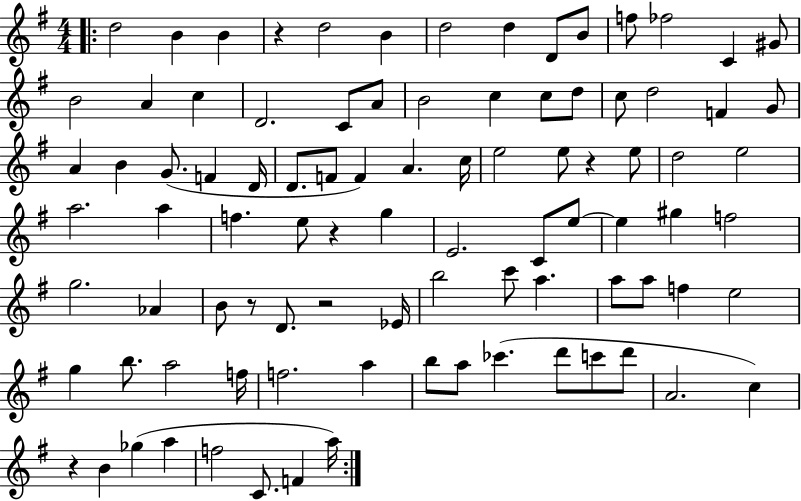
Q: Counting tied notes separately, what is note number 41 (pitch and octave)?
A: D5